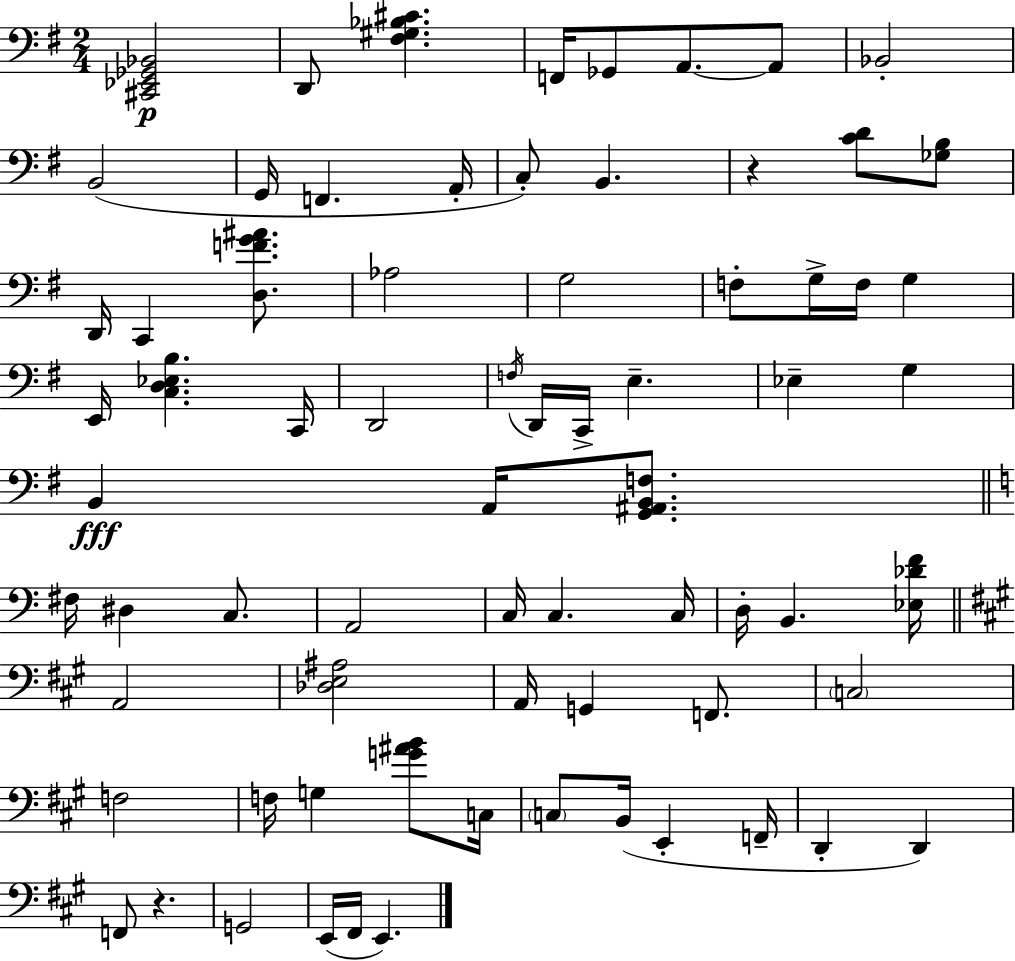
[C#2,Eb2,Gb2,Bb2]/h D2/e [F#3,G#3,Bb3,C#4]/q. F2/s Gb2/e A2/e. A2/e Bb2/h B2/h G2/s F2/q. A2/s C3/e B2/q. R/q [C4,D4]/e [Gb3,B3]/e D2/s C2/q [D3,F4,G4,A#4]/e. Ab3/h G3/h F3/e G3/s F3/s G3/q E2/s [C3,D3,Eb3,B3]/q. C2/s D2/h {F3/s} D2/s C2/s E3/q. Eb3/q G3/q B2/q A2/s [G2,A#2,B2,F3]/e. F#3/s D#3/q C3/e. A2/h C3/s C3/q. C3/s D3/s B2/q. [Eb3,Db4,F4]/s A2/h [Db3,E3,A#3]/h A2/s G2/q F2/e. C3/h F3/h F3/s G3/q [G4,A#4,B4]/e C3/s C3/e B2/s E2/q F2/s D2/q D2/q F2/e R/q. G2/h E2/s F#2/s E2/q.